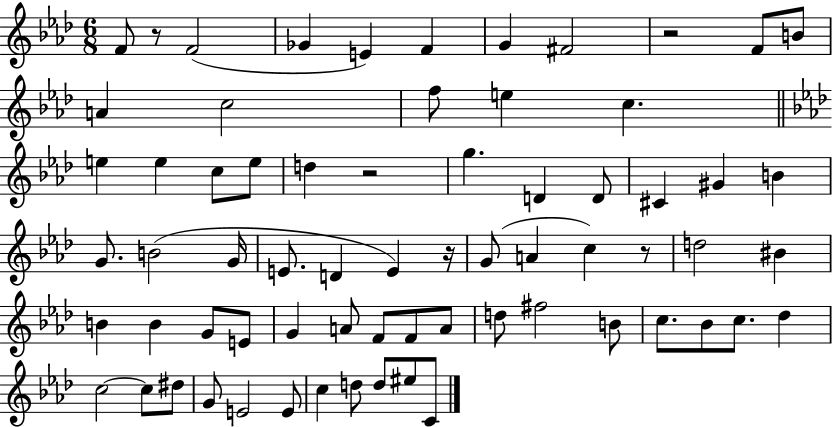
X:1
T:
M:6/8
L:1/8
K:Ab
F z (F4 | _G2 =E2) F2 | G2 ^F4 | z4 F =B |
=A2 c4 | f =e2 c3 ||
K:Fm
=e2 =e2 c =e | =d2 z4 | g3 =D2 =D | ^C2 ^G2 =B2 |
G3/2 (=B4 G/2 | =E3/2 =D2 =E2) z/2 | (G =A2 c2) z | =d4 ^B2 |
=B2 =B2 G =E | G2 =A F F =A | =d ^f4 =B | c3/2 B c3/2 d2 |
c4- c ^d | G =E4 =E | c2 =d =d ^e C |]